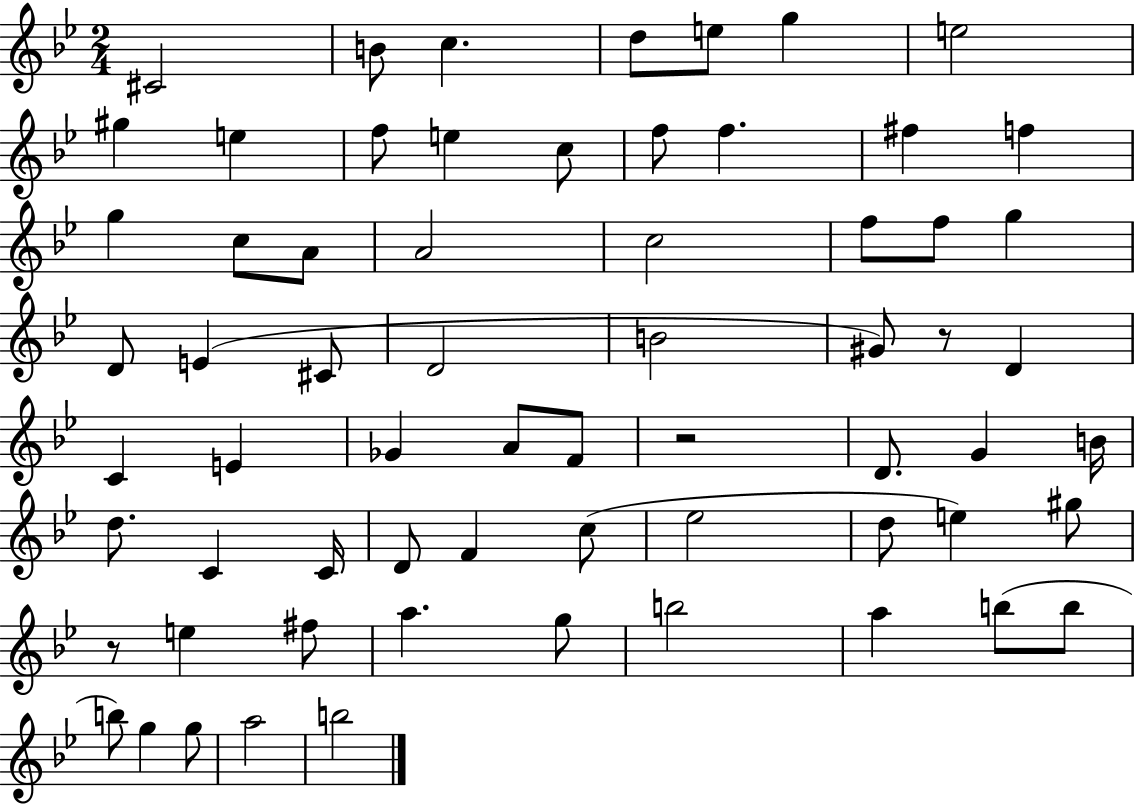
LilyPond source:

{
  \clef treble
  \numericTimeSignature
  \time 2/4
  \key bes \major
  cis'2 | b'8 c''4. | d''8 e''8 g''4 | e''2 | \break gis''4 e''4 | f''8 e''4 c''8 | f''8 f''4. | fis''4 f''4 | \break g''4 c''8 a'8 | a'2 | c''2 | f''8 f''8 g''4 | \break d'8 e'4( cis'8 | d'2 | b'2 | gis'8) r8 d'4 | \break c'4 e'4 | ges'4 a'8 f'8 | r2 | d'8. g'4 b'16 | \break d''8. c'4 c'16 | d'8 f'4 c''8( | ees''2 | d''8 e''4) gis''8 | \break r8 e''4 fis''8 | a''4. g''8 | b''2 | a''4 b''8( b''8 | \break b''8) g''4 g''8 | a''2 | b''2 | \bar "|."
}